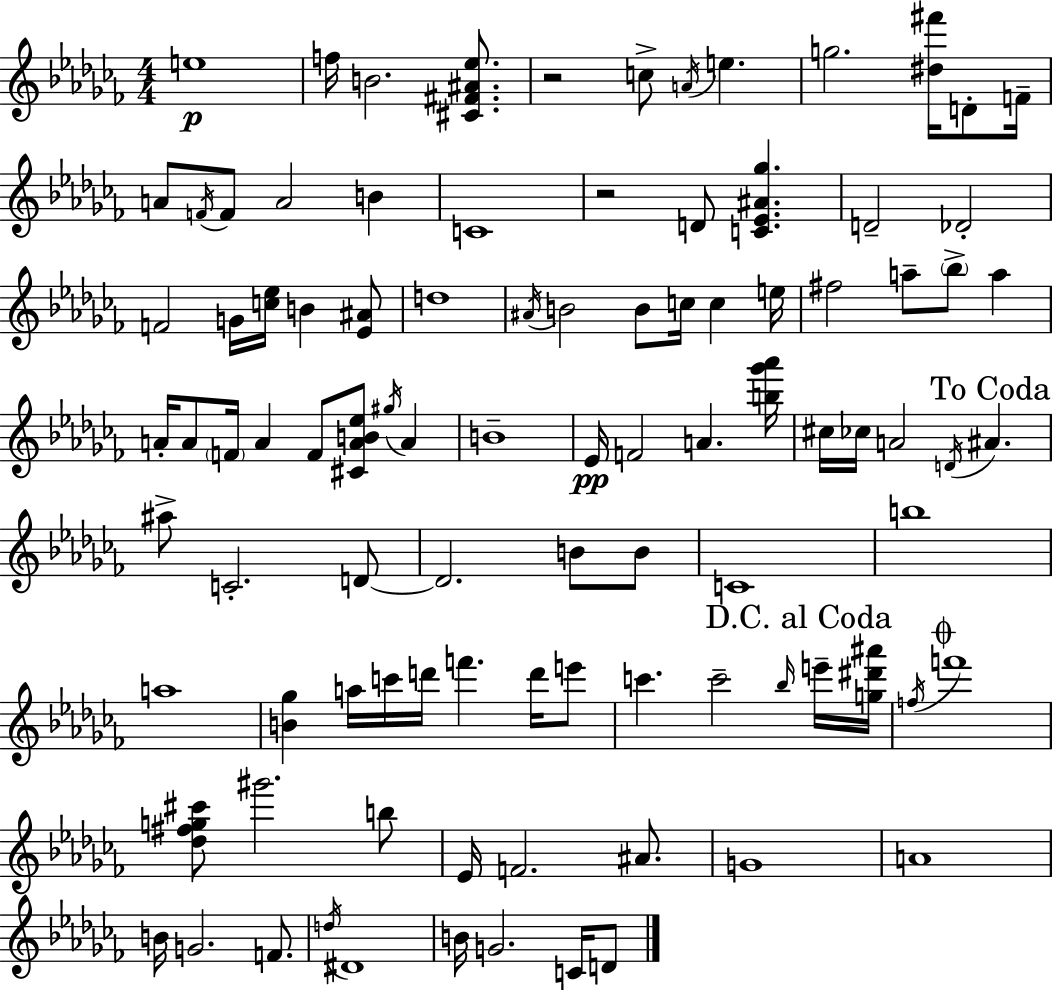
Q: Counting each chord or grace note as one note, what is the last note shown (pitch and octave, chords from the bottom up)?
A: D4